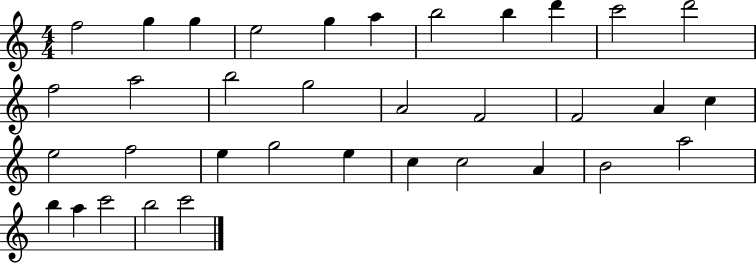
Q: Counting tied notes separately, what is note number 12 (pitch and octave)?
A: F5